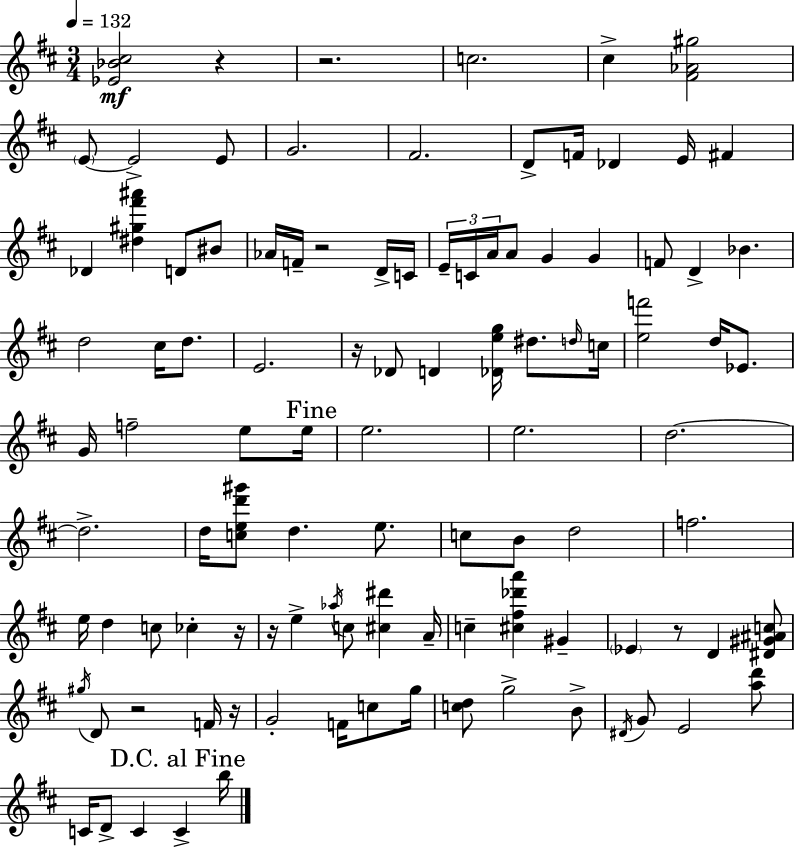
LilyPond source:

{
  \clef treble
  \numericTimeSignature
  \time 3/4
  \key d \major
  \tempo 4 = 132
  <ees' bes' cis''>2\mf r4 | r2. | c''2. | cis''4-> <fis' aes' gis''>2 | \break \parenthesize e'8~ e'2-> e'8 | g'2. | fis'2. | d'8-> f'16 des'4 e'16 fis'4 | \break des'4 <dis'' gis'' fis''' ais'''>4 d'8 bis'8 | aes'16 f'16-- r2 d'16-> c'16 | \tuplet 3/2 { e'16-- c'16 a'16 } a'8 g'4 g'4 | f'8 d'4-> bes'4. | \break d''2 cis''16 d''8. | e'2. | r16 des'8 d'4 <des' e'' g''>16 dis''8. \grace { d''16 } c''16 | <e'' f'''>2 d''16 ees'8. | \break g'16 f''2-- e''8 e''16 | \once \override Score.RehearsalMark.break-visibility = #begin-of-line-invisible \once \override Score.RehearsalMark.self-alignment-X = #RIGHT \mark "Fine" e''2. | e''2. | d''2.~ | \break d''2.-> | d''16 <c'' e'' d''' gis'''>8 d''4. e''8. | c''8 b'8 d''2 | f''2. | \break e''16 d''4 c''8 ces''4-. r16 | r16 e''4-> \acciaccatura { aes''16 } c''8 <cis'' dis'''>4 a'16-- | c''4-- <cis'' fis'' des''' a'''>4 gis'4-- | \parenthesize ees'4 r8 d'4 <dis' gis' ais' c''>8 | \break \acciaccatura { gis''16 } d'8 r2 f'16 r16 | g'2-. f'16 c''8 g''16 | <c'' d''>8 g''2-> b'8-> | \acciaccatura { dis'16 } g'8 e'2 <a'' d'''>8 | \break c'16 d'8-> c'4 c'4-> b''16 | \once \override Score.RehearsalMark.break-visibility = #begin-of-line-invisible \once \override Score.RehearsalMark.self-alignment-X = #RIGHT \mark "D.C. al Fine" \bar "|."
}